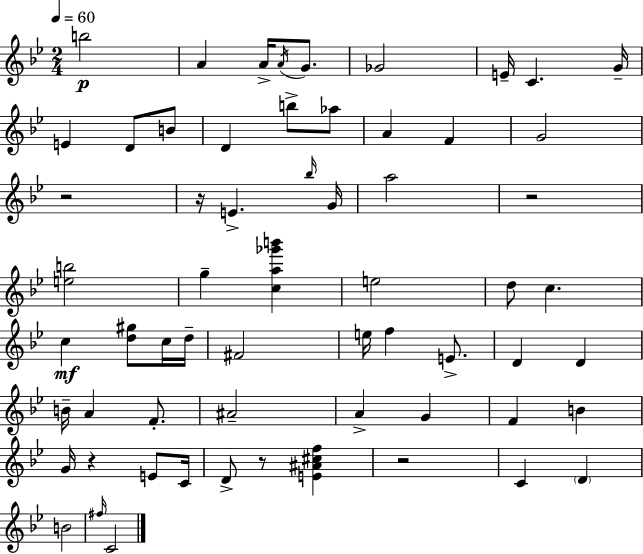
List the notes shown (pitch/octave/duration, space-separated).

B5/h A4/q A4/s {A4/s} G4/e. Gb4/h E4/s C4/q. G4/s E4/q D4/e B4/e D4/q B5/e Ab5/e A4/q F4/q G4/h R/h R/s E4/q. {Bb5/s} G4/s A5/h R/h [E5,B5]/h G5/q [C5,A5,Gb6,B6]/q E5/h D5/e C5/q. C5/q [D5,G#5]/e C5/s D5/s F#4/h E5/s F5/q E4/e. D4/q D4/q B4/s A4/q F4/e. A#4/h A4/q G4/q F4/q B4/q G4/s R/q E4/e C4/s D4/e R/e [E4,A#4,C#5,F5]/q R/h C4/q D4/q B4/h {F#5/s} C4/h